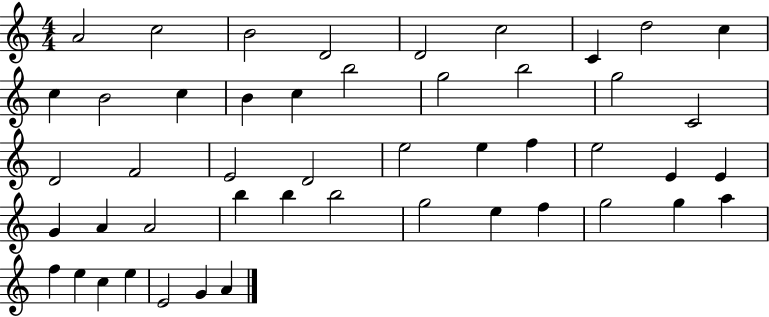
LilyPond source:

{
  \clef treble
  \numericTimeSignature
  \time 4/4
  \key c \major
  a'2 c''2 | b'2 d'2 | d'2 c''2 | c'4 d''2 c''4 | \break c''4 b'2 c''4 | b'4 c''4 b''2 | g''2 b''2 | g''2 c'2 | \break d'2 f'2 | e'2 d'2 | e''2 e''4 f''4 | e''2 e'4 e'4 | \break g'4 a'4 a'2 | b''4 b''4 b''2 | g''2 e''4 f''4 | g''2 g''4 a''4 | \break f''4 e''4 c''4 e''4 | e'2 g'4 a'4 | \bar "|."
}